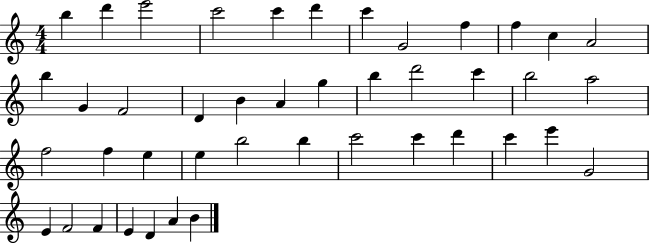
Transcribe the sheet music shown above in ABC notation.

X:1
T:
M:4/4
L:1/8
K:C
b2 d'2 e'4 | c'4 c'2 d'2 | c'2 G4 f2 | f2 c2 A4 |
b2 G2 F4 | D2 B2 A2 g2 | b2 d'4 c'2 | b4 a4 |
f4 f2 e2 | e2 b4 b2 | c'4 c'2 d'2 | c'2 e'2 G4 |
E2 F4 F2 | E2 D2 A2 B2 |]